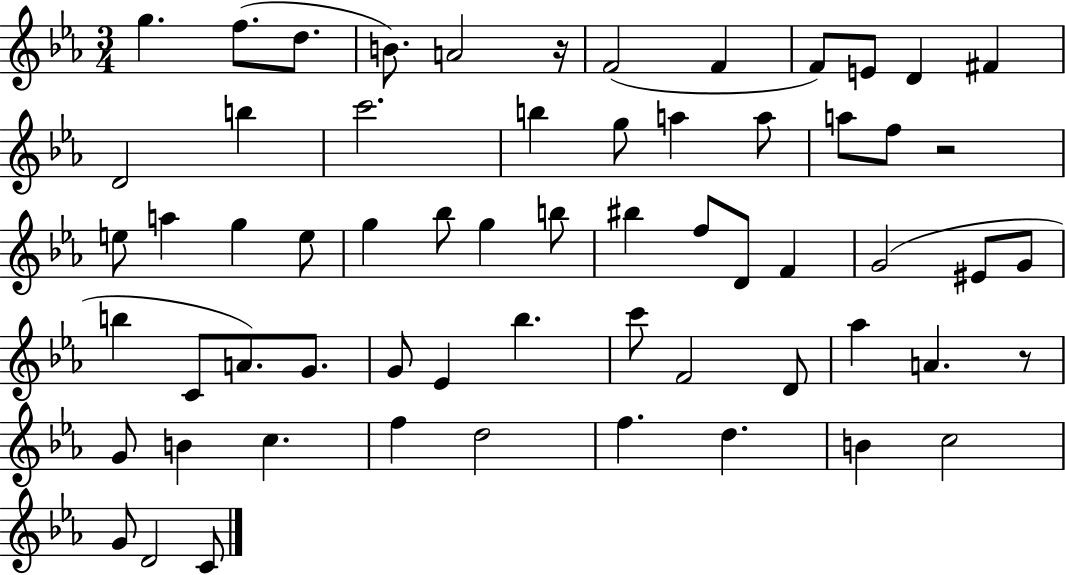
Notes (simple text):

G5/q. F5/e. D5/e. B4/e. A4/h R/s F4/h F4/q F4/e E4/e D4/q F#4/q D4/h B5/q C6/h. B5/q G5/e A5/q A5/e A5/e F5/e R/h E5/e A5/q G5/q E5/e G5/q Bb5/e G5/q B5/e B#5/q F5/e D4/e F4/q G4/h E#4/e G4/e B5/q C4/e A4/e. G4/e. G4/e Eb4/q Bb5/q. C6/e F4/h D4/e Ab5/q A4/q. R/e G4/e B4/q C5/q. F5/q D5/h F5/q. D5/q. B4/q C5/h G4/e D4/h C4/e